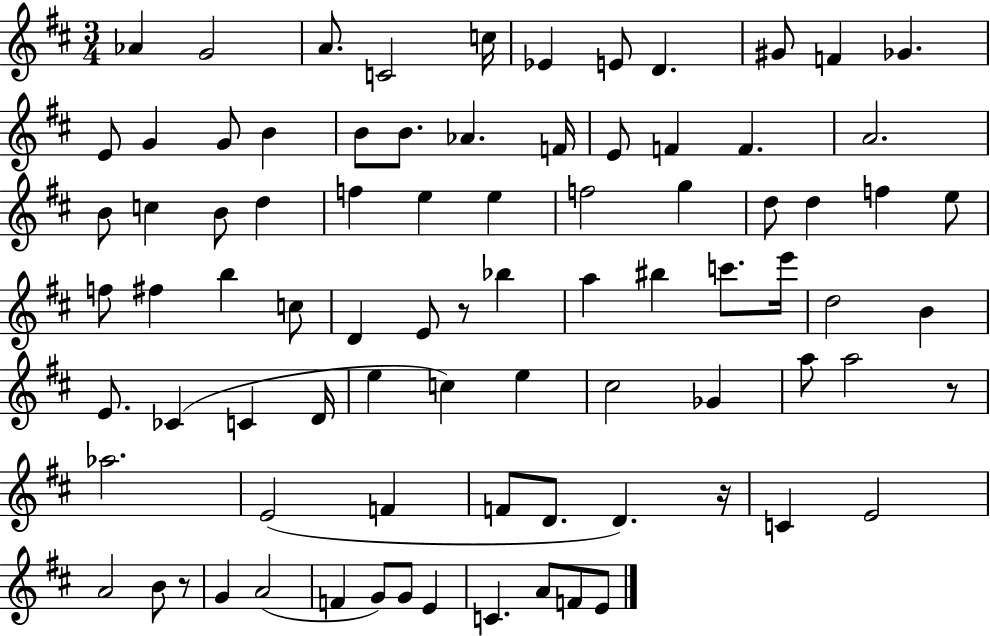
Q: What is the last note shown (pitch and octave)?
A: E4